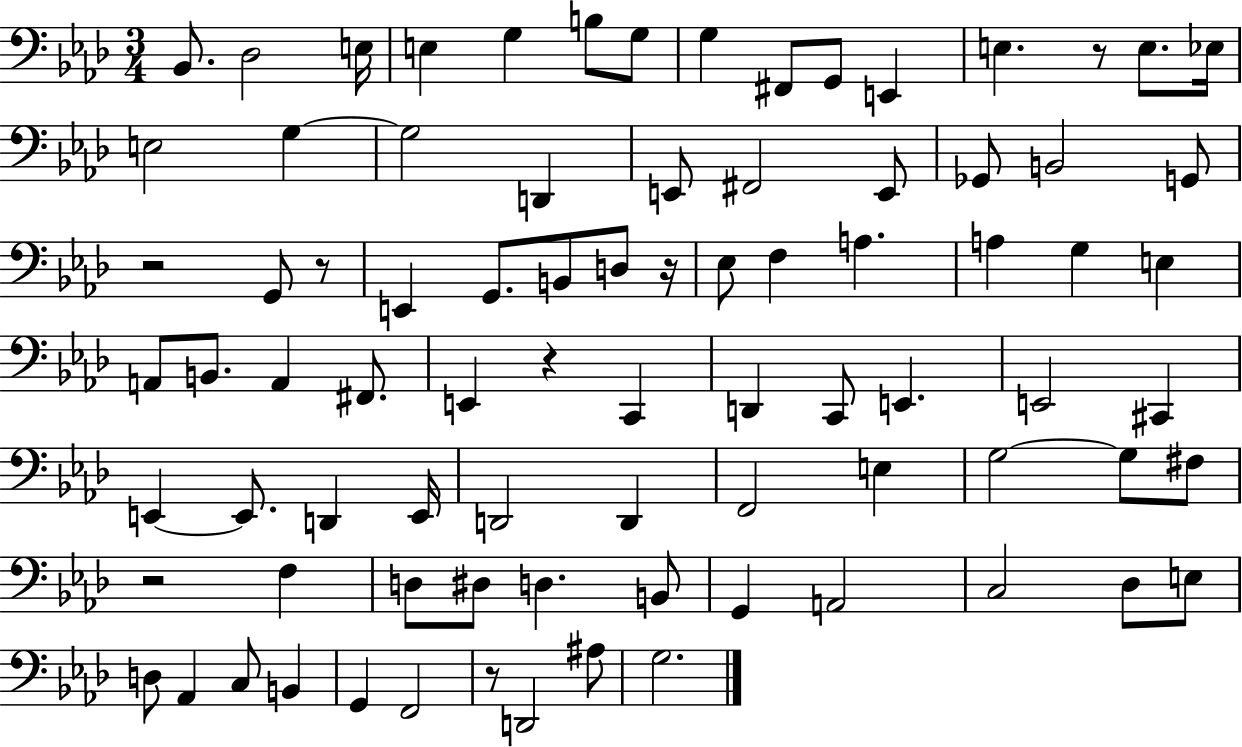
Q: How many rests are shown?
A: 7